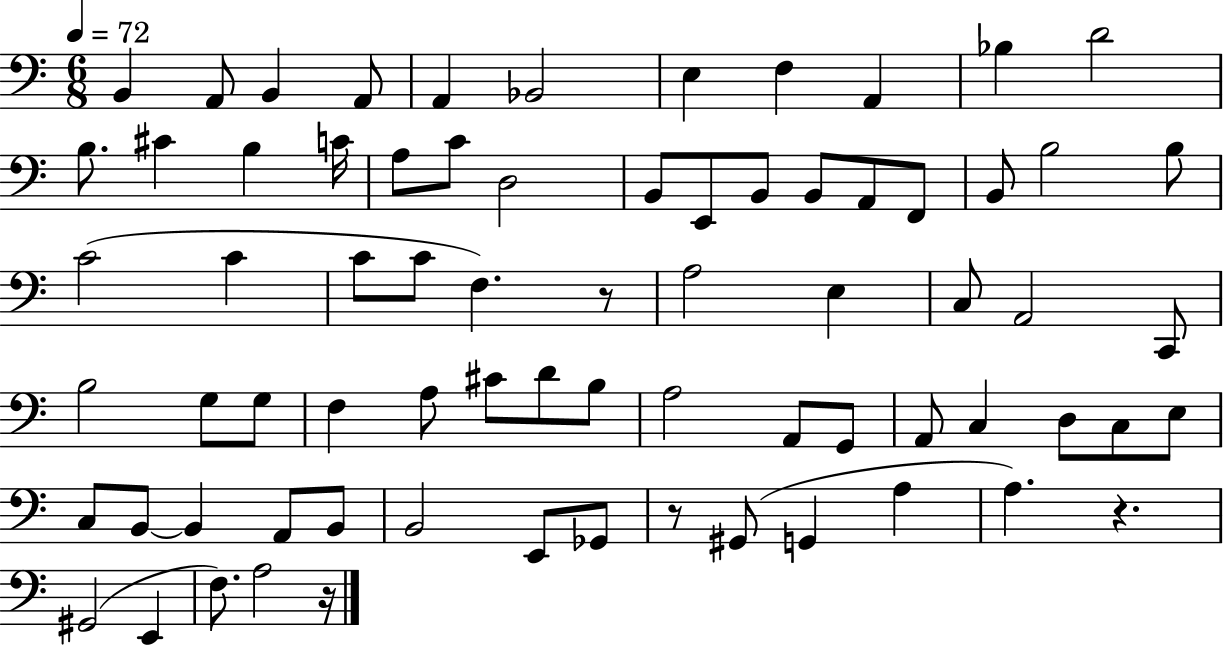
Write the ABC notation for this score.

X:1
T:
M:6/8
L:1/8
Q:1/4=72
K:C clef=bass
B,,2 A,, B,,2 A,, | A,,2 _B,,4 | E,2 F,2 A,,2 | _B,2 D4 |
B,3/2 ^C2 B,2 =C/2 | A, C D,4 | B,, E,, B,, B,, A,, F,, | B,, B,4 B, |
(C4 C2 | C C F,3) z | A,4 E,2 | C, A,,4 C,, |
B,4 G, G, | F,2 A, ^C D B, | A,4 A,, G,, | A,, C,2 D, C, E, |
C, B,,- B,,2 A,, B,, | B,,4 E,, _G,, | z (^G,, =G,,2 A,2 | A,3) z3 |
(^G,,4 E,,2 | F,3/2) A,4 z/2 |]